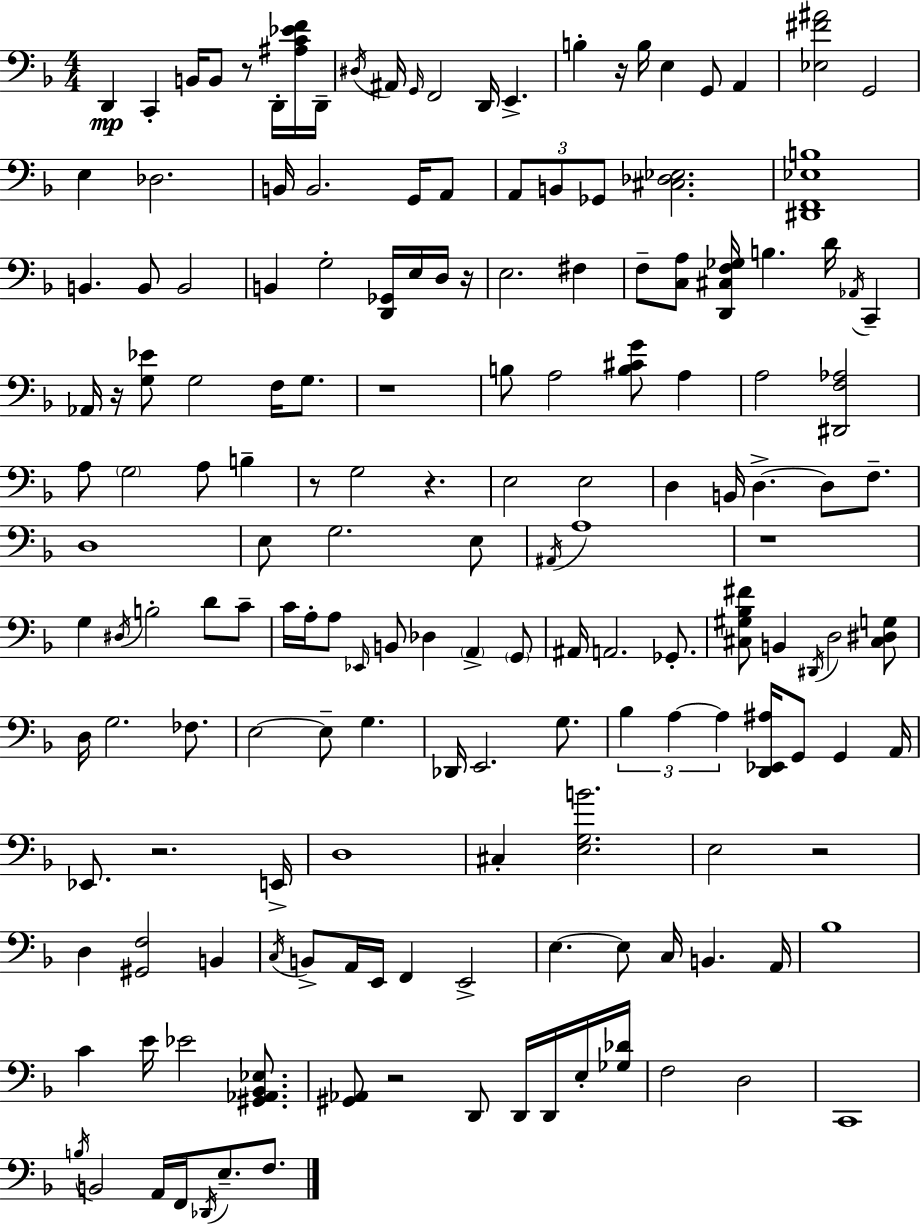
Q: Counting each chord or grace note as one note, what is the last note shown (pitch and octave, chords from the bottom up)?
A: F3